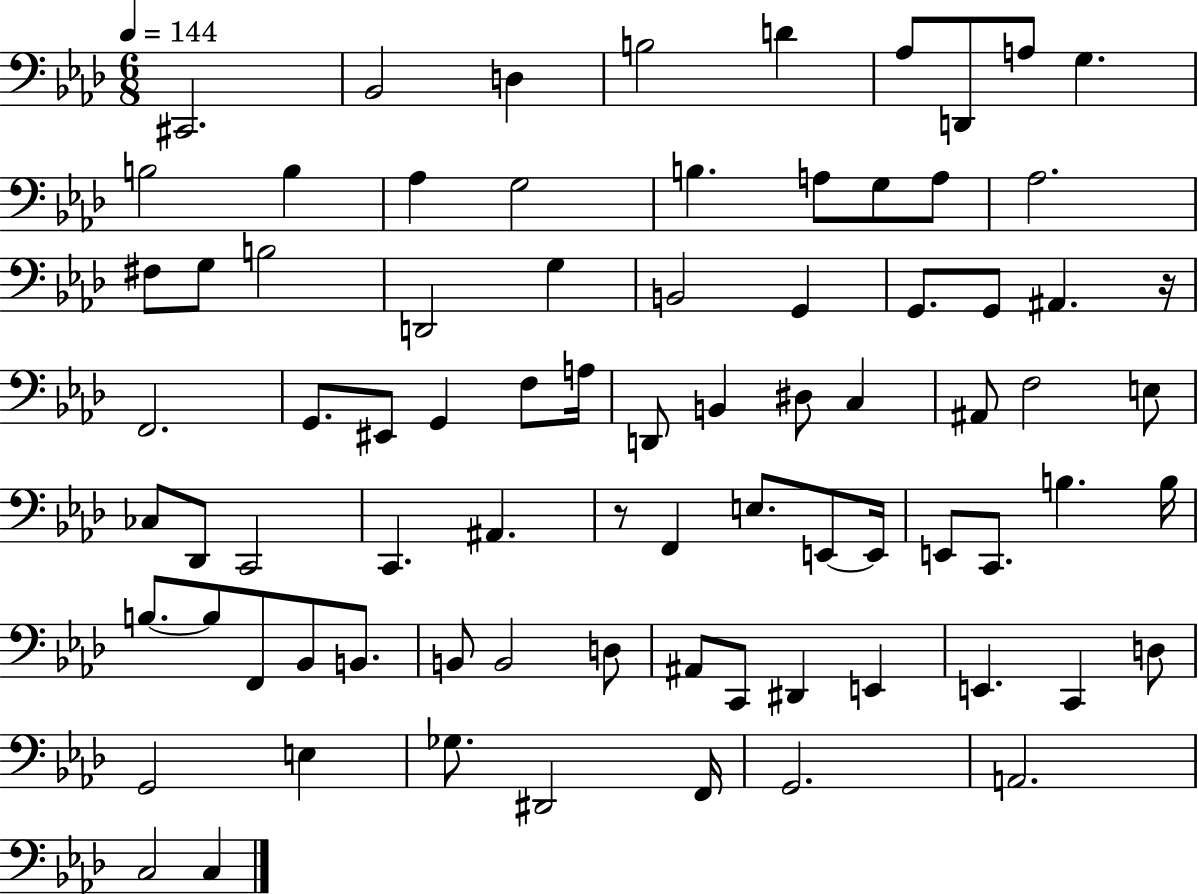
C#2/h. Bb2/h D3/q B3/h D4/q Ab3/e D2/e A3/e G3/q. B3/h B3/q Ab3/q G3/h B3/q. A3/e G3/e A3/e Ab3/h. F#3/e G3/e B3/h D2/h G3/q B2/h G2/q G2/e. G2/e A#2/q. R/s F2/h. G2/e. E#2/e G2/q F3/e A3/s D2/e B2/q D#3/e C3/q A#2/e F3/h E3/e Cb3/e Db2/e C2/h C2/q. A#2/q. R/e F2/q E3/e. E2/e E2/s E2/e C2/e. B3/q. B3/s B3/e. B3/e F2/e Bb2/e B2/e. B2/e B2/h D3/e A#2/e C2/e D#2/q E2/q E2/q. C2/q D3/e G2/h E3/q Gb3/e. D#2/h F2/s G2/h. A2/h. C3/h C3/q